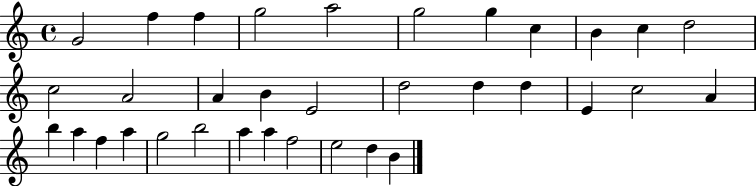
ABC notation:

X:1
T:
M:C
L:1/8
K:C
G4 f2 f2 | g4 a4 | g4 g2 c2 | B2 c2 d4 |
c4 A4 | A2 B2 E4 | d4 d2 d2 | E2 c4 A2 |
b2 a2 f2 a2 | g4 b4 | a2 a2 f4 | e4 d2 B2 |]